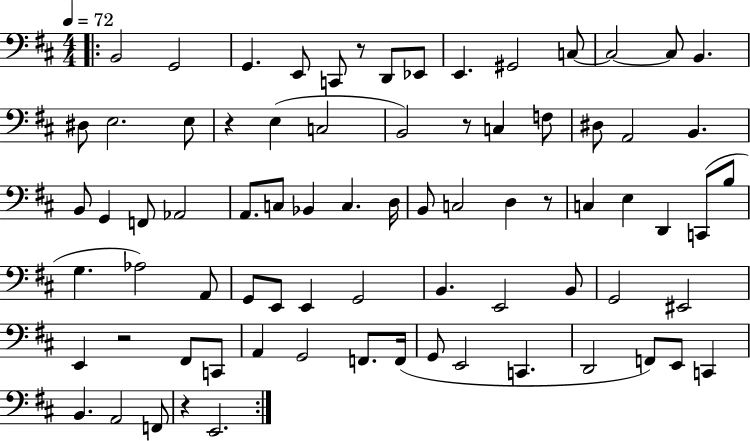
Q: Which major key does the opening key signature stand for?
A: D major